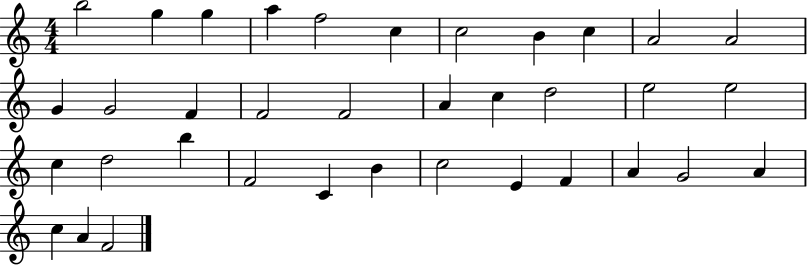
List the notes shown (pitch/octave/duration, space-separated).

B5/h G5/q G5/q A5/q F5/h C5/q C5/h B4/q C5/q A4/h A4/h G4/q G4/h F4/q F4/h F4/h A4/q C5/q D5/h E5/h E5/h C5/q D5/h B5/q F4/h C4/q B4/q C5/h E4/q F4/q A4/q G4/h A4/q C5/q A4/q F4/h